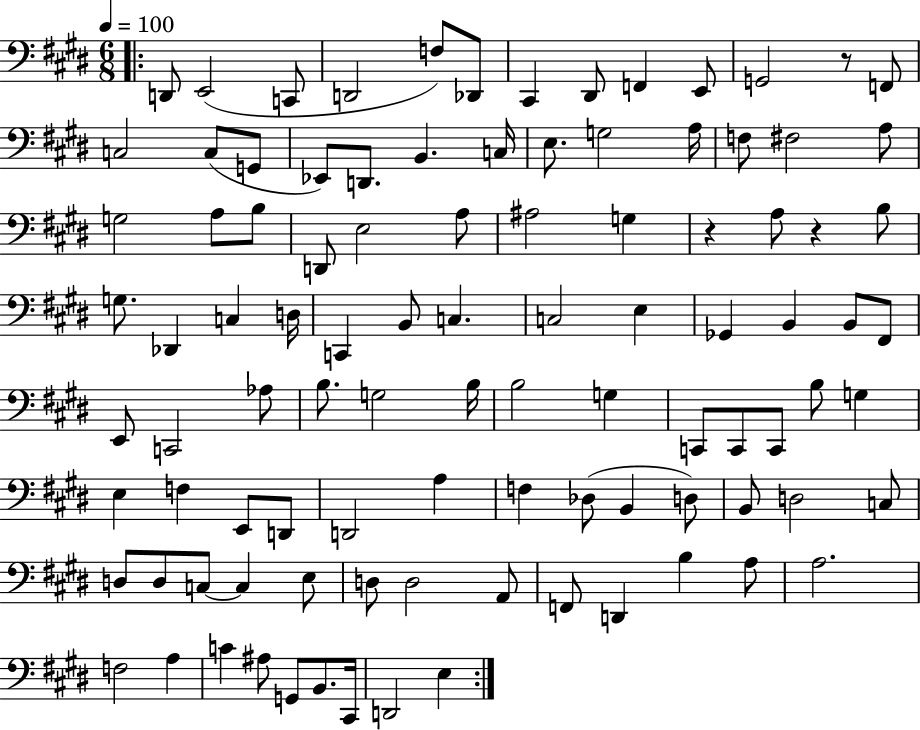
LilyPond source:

{
  \clef bass
  \numericTimeSignature
  \time 6/8
  \key e \major
  \tempo 4 = 100
  \repeat volta 2 { \bar ".|:" d,8 e,2( c,8 | d,2 f8) des,8 | cis,4 dis,8 f,4 e,8 | g,2 r8 f,8 | \break c2 c8( g,8 | ees,8) d,8. b,4. c16 | e8. g2 a16 | f8 fis2 a8 | \break g2 a8 b8 | d,8 e2 a8 | ais2 g4 | r4 a8 r4 b8 | \break g8. des,4 c4 d16 | c,4 b,8 c4. | c2 e4 | ges,4 b,4 b,8 fis,8 | \break e,8 c,2 aes8 | b8. g2 b16 | b2 g4 | c,8 c,8 c,8 b8 g4 | \break e4 f4 e,8 d,8 | d,2 a4 | f4 des8( b,4 d8) | b,8 d2 c8 | \break d8 d8 c8~ c4 e8 | d8 d2 a,8 | f,8 d,4 b4 a8 | a2. | \break f2 a4 | c'4 ais8 g,8 b,8. cis,16 | d,2 e4 | }
}